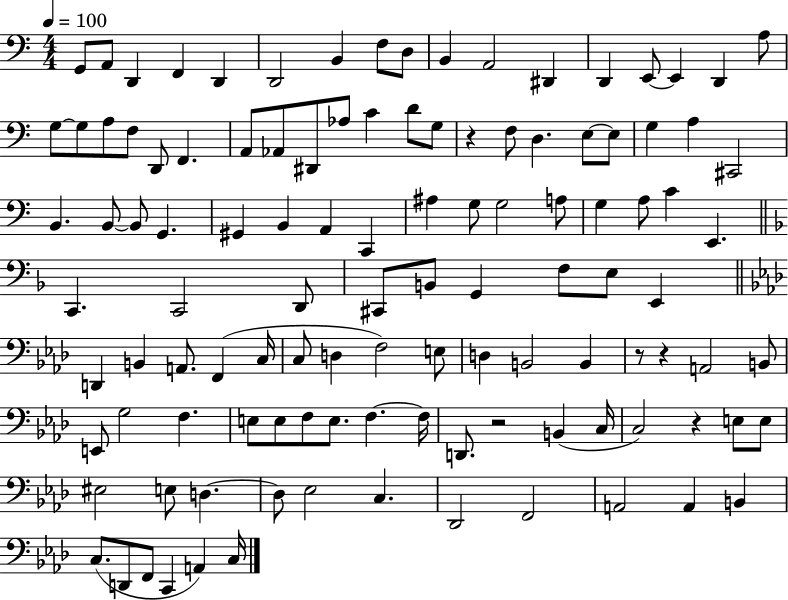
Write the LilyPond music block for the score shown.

{
  \clef bass
  \numericTimeSignature
  \time 4/4
  \key c \major
  \tempo 4 = 100
  g,8 a,8 d,4 f,4 d,4 | d,2 b,4 f8 d8 | b,4 a,2 dis,4 | d,4 e,8~ e,4 d,4 a8 | \break g8~ g8 a8 f8 d,8 f,4. | a,8 aes,8 dis,8 aes8 c'4 d'8 g8 | r4 f8 d4. e8~ e8 | g4 a4 cis,2 | \break b,4. b,8~ b,8 g,4. | gis,4 b,4 a,4 c,4 | ais4 g8 g2 a8 | g4 a8 c'4 e,4. | \break \bar "||" \break \key d \minor c,4. c,2 d,8 | cis,8 b,8 g,4 f8 e8 e,4 | \bar "||" \break \key f \minor d,4 b,4 a,8. f,4( c16 | c8 d4 f2) e8 | d4 b,2 b,4 | r8 r4 a,2 b,8 | \break e,8 g2 f4. | e8 e8 f8 e8. f4.~ f16 | d,8. r2 b,4( c16 | c2) r4 e8 e8 | \break eis2 e8 d4.~ | d8 ees2 c4. | des,2 f,2 | a,2 a,4 b,4 | \break c8.( d,8 f,8 c,4 a,4) c16 | \bar "|."
}